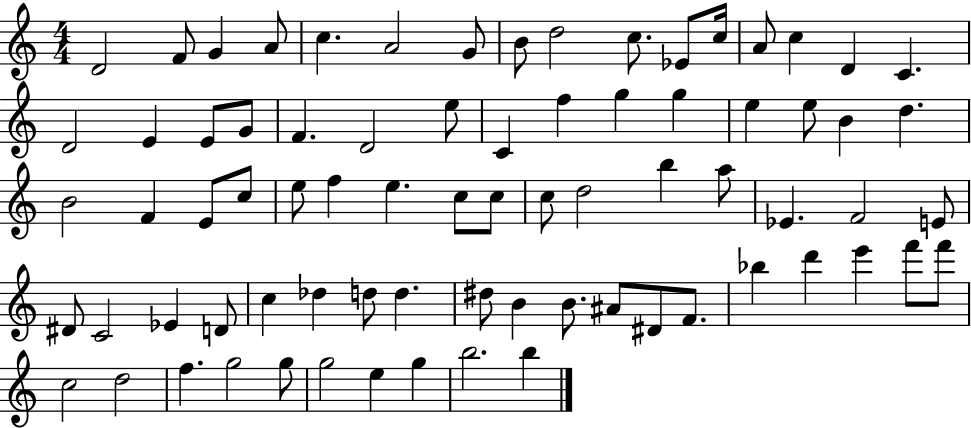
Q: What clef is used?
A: treble